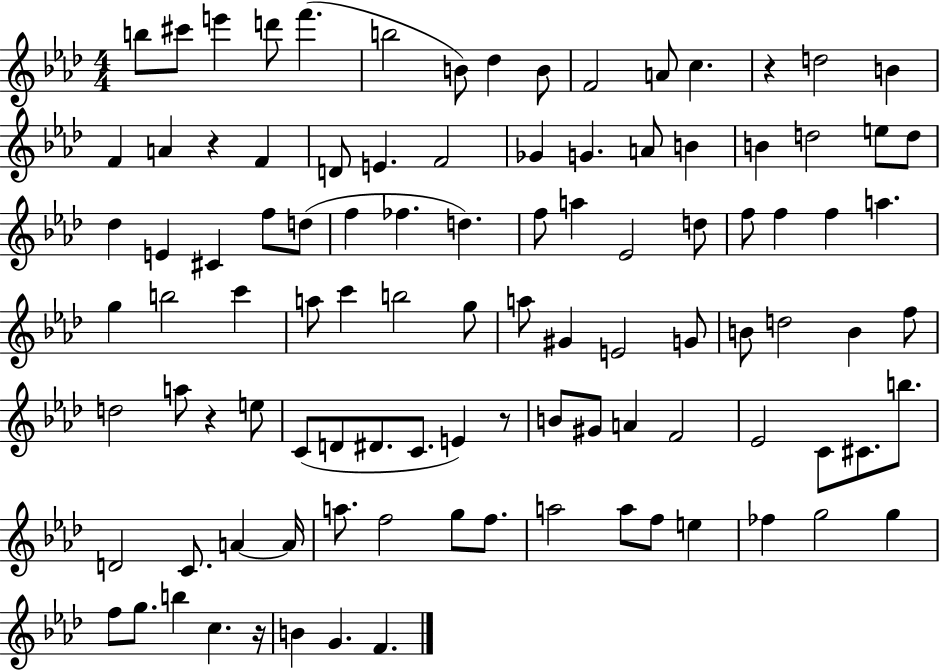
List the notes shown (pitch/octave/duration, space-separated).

B5/e C#6/e E6/q D6/e F6/q. B5/h B4/e Db5/q B4/e F4/h A4/e C5/q. R/q D5/h B4/q F4/q A4/q R/q F4/q D4/e E4/q. F4/h Gb4/q G4/q. A4/e B4/q B4/q D5/h E5/e D5/e Db5/q E4/q C#4/q F5/e D5/e F5/q Fb5/q. D5/q. F5/e A5/q Eb4/h D5/e F5/e F5/q F5/q A5/q. G5/q B5/h C6/q A5/e C6/q B5/h G5/e A5/e G#4/q E4/h G4/e B4/e D5/h B4/q F5/e D5/h A5/e R/q E5/e C4/e D4/e D#4/e. C4/e. E4/q R/e B4/e G#4/e A4/q F4/h Eb4/h C4/e C#4/e. B5/e. D4/h C4/e. A4/q A4/s A5/e. F5/h G5/e F5/e. A5/h A5/e F5/e E5/q Fb5/q G5/h G5/q F5/e G5/e. B5/q C5/q. R/s B4/q G4/q. F4/q.